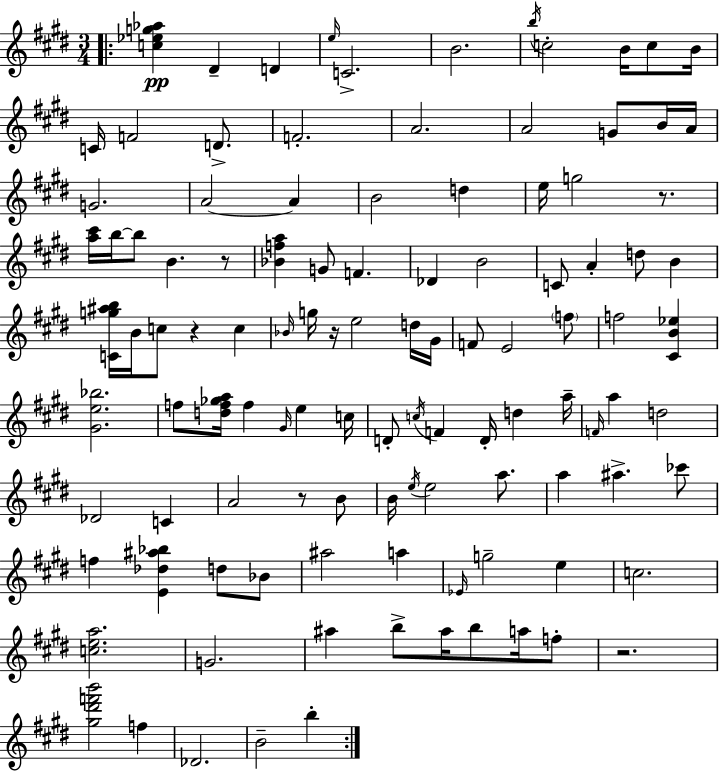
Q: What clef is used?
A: treble